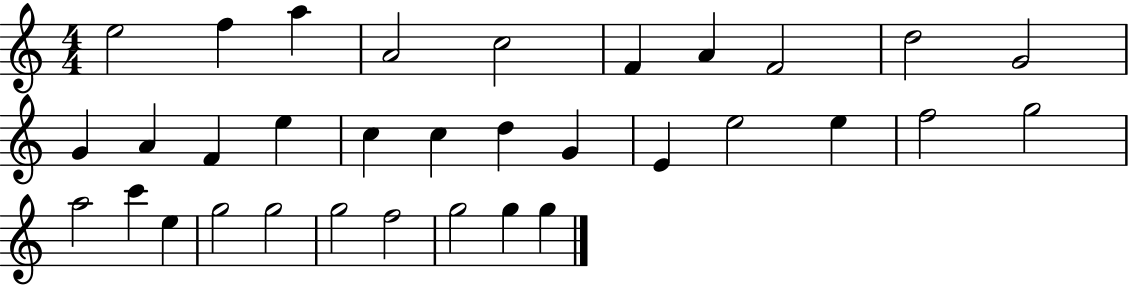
E5/h F5/q A5/q A4/h C5/h F4/q A4/q F4/h D5/h G4/h G4/q A4/q F4/q E5/q C5/q C5/q D5/q G4/q E4/q E5/h E5/q F5/h G5/h A5/h C6/q E5/q G5/h G5/h G5/h F5/h G5/h G5/q G5/q